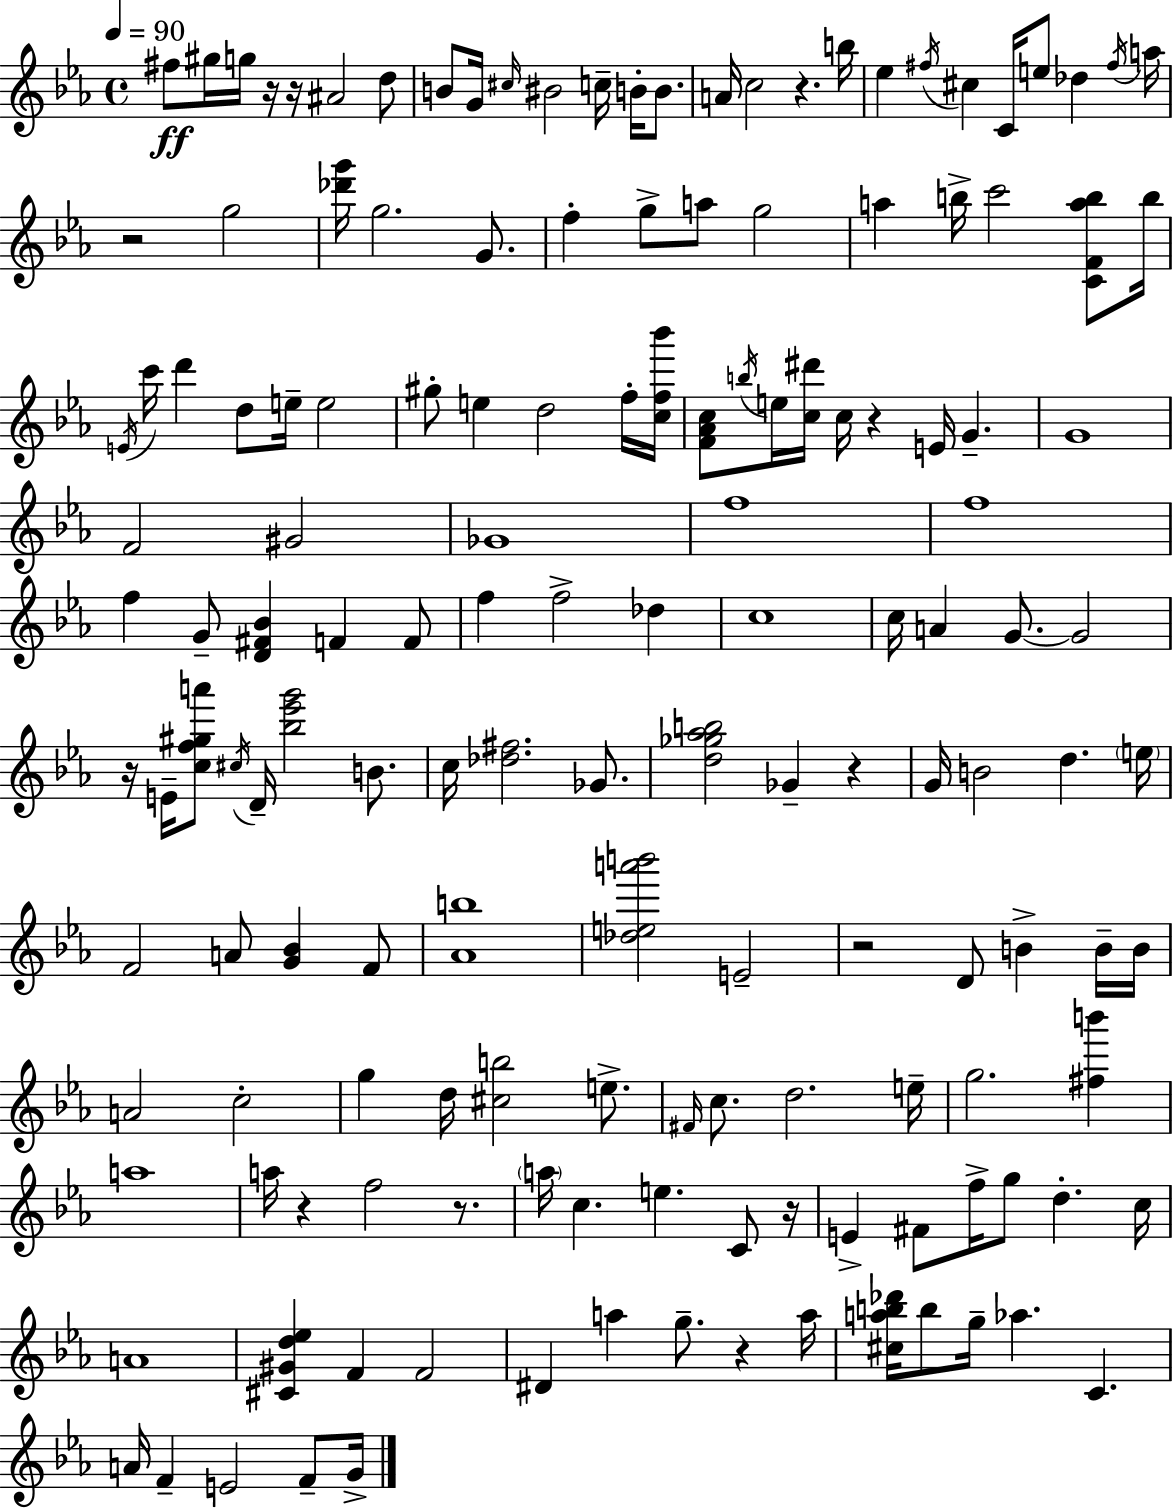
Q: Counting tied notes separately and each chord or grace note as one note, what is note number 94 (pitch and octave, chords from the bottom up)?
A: [Db5,E5,A6,B6]